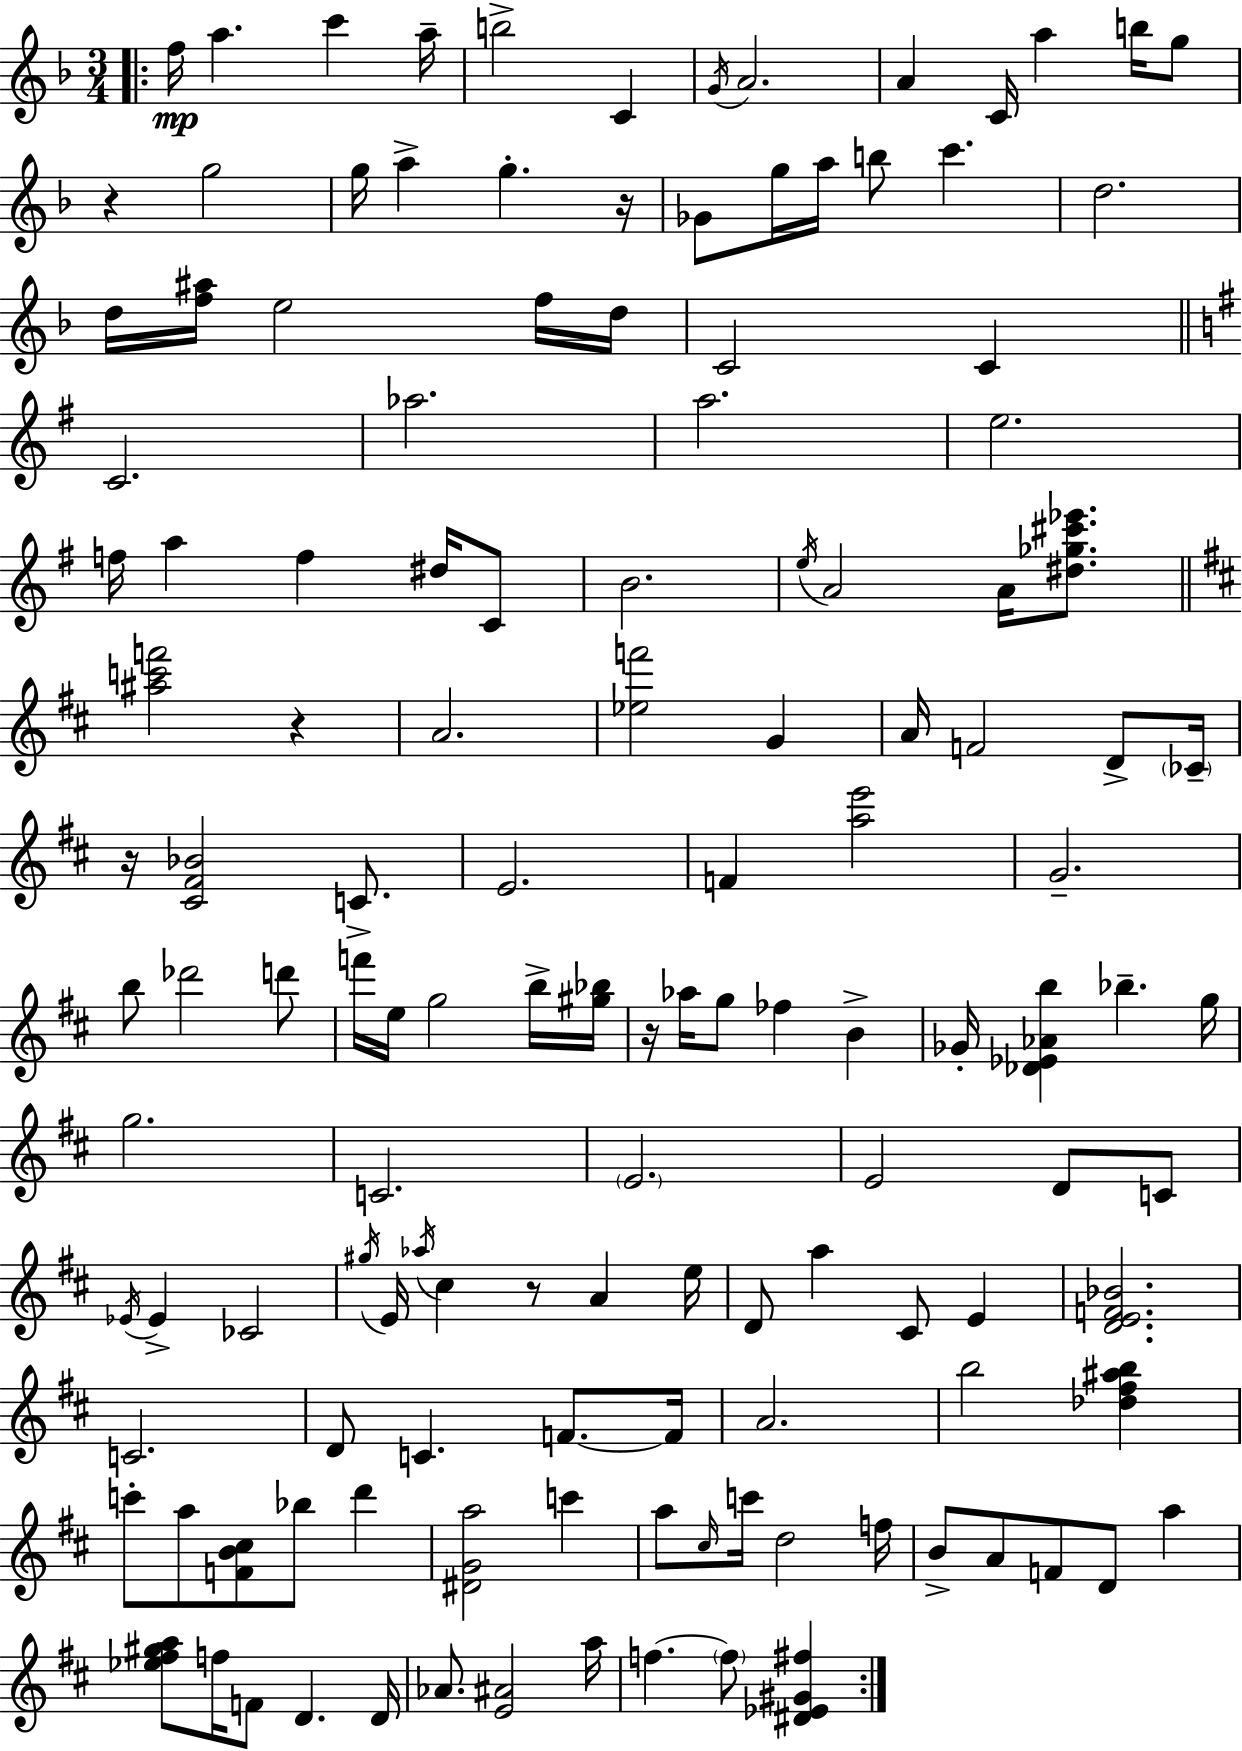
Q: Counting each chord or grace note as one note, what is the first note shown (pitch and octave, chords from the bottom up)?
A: F5